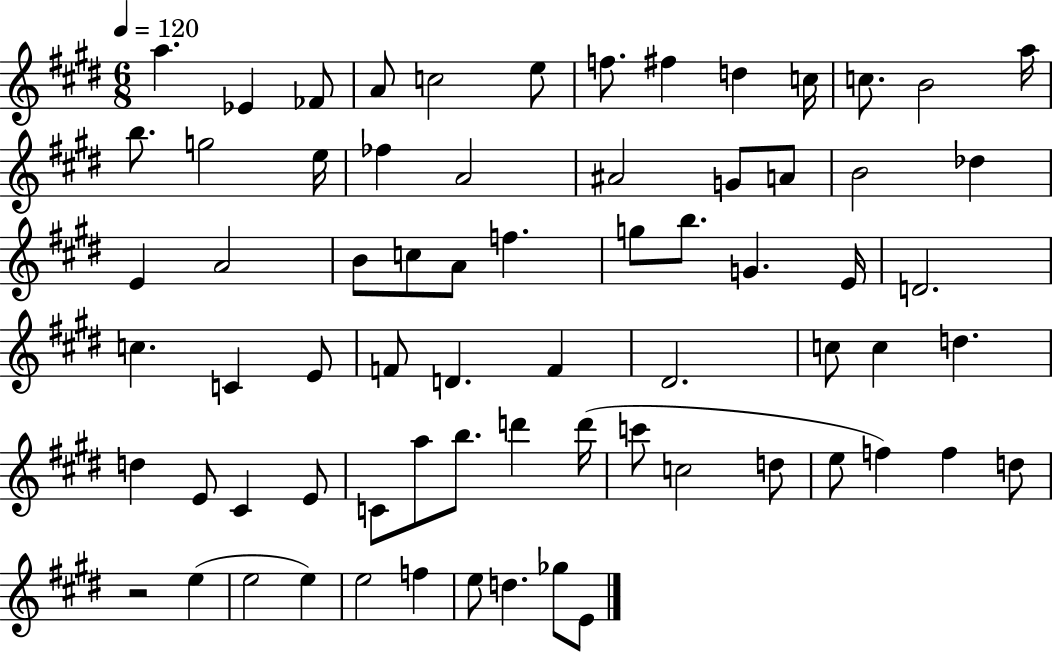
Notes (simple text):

A5/q. Eb4/q Fb4/e A4/e C5/h E5/e F5/e. F#5/q D5/q C5/s C5/e. B4/h A5/s B5/e. G5/h E5/s Fb5/q A4/h A#4/h G4/e A4/e B4/h Db5/q E4/q A4/h B4/e C5/e A4/e F5/q. G5/e B5/e. G4/q. E4/s D4/h. C5/q. C4/q E4/e F4/e D4/q. F4/q D#4/h. C5/e C5/q D5/q. D5/q E4/e C#4/q E4/e C4/e A5/e B5/e. D6/q D6/s C6/e C5/h D5/e E5/e F5/q F5/q D5/e R/h E5/q E5/h E5/q E5/h F5/q E5/e D5/q. Gb5/e E4/e